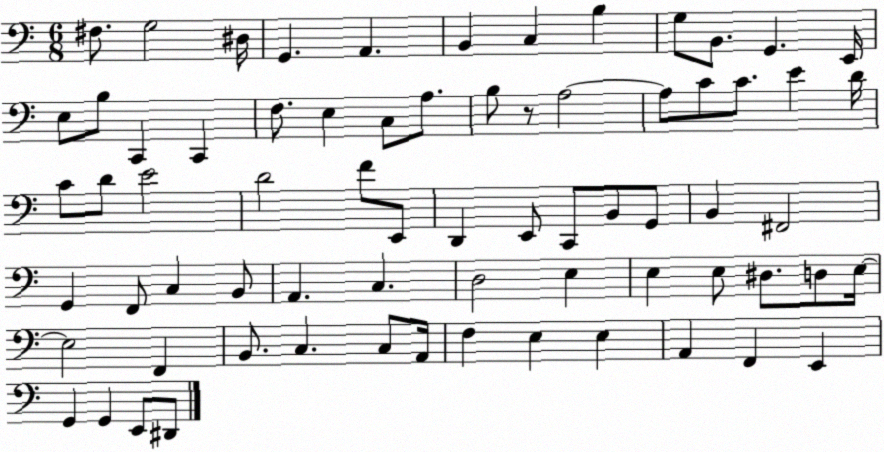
X:1
T:
M:6/8
L:1/8
K:C clef=bass
^F,3/2 G,4 ^D,/2 | G,,3 A,,3 | B,,2 C,2 B,2 | G, B,,3/2 G,,3 E,,/2 |
E, B, C,,2 C,,2 | F,3/2 E,2 C, A,3/2 | B, z A,4- | A, C C3/2 E2 D/2 |
C D E4 | D4 F E,, | D,,2 E,, C,, B,, G,, | B,,2 ^F,,4 |
G,,2 F,, C,2 B,, | A,,3 C,3 | D,4 E,2 | E,2 E, ^D,3/2 =D, E,/2- |
E,4 F,,2 | B,,3/2 C,3 C, A,,/2 | F,2 E,2 E,2 | A,,2 F,,2 E,,2 |
G,,2 G,,2 E,, ^D,, |]